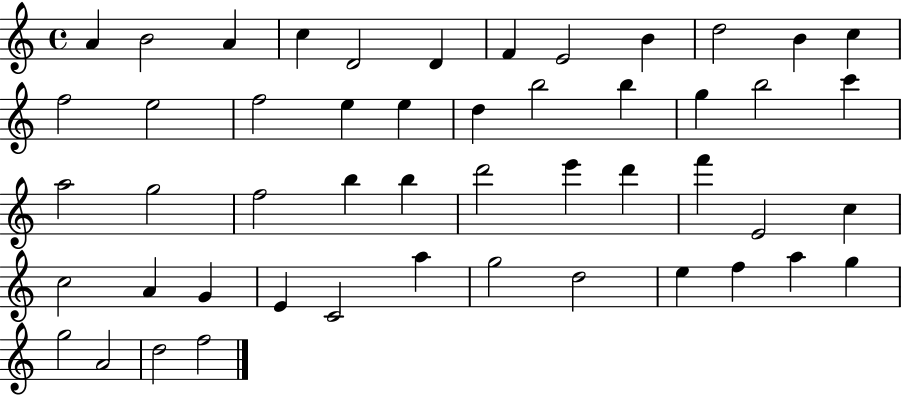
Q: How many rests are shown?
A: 0